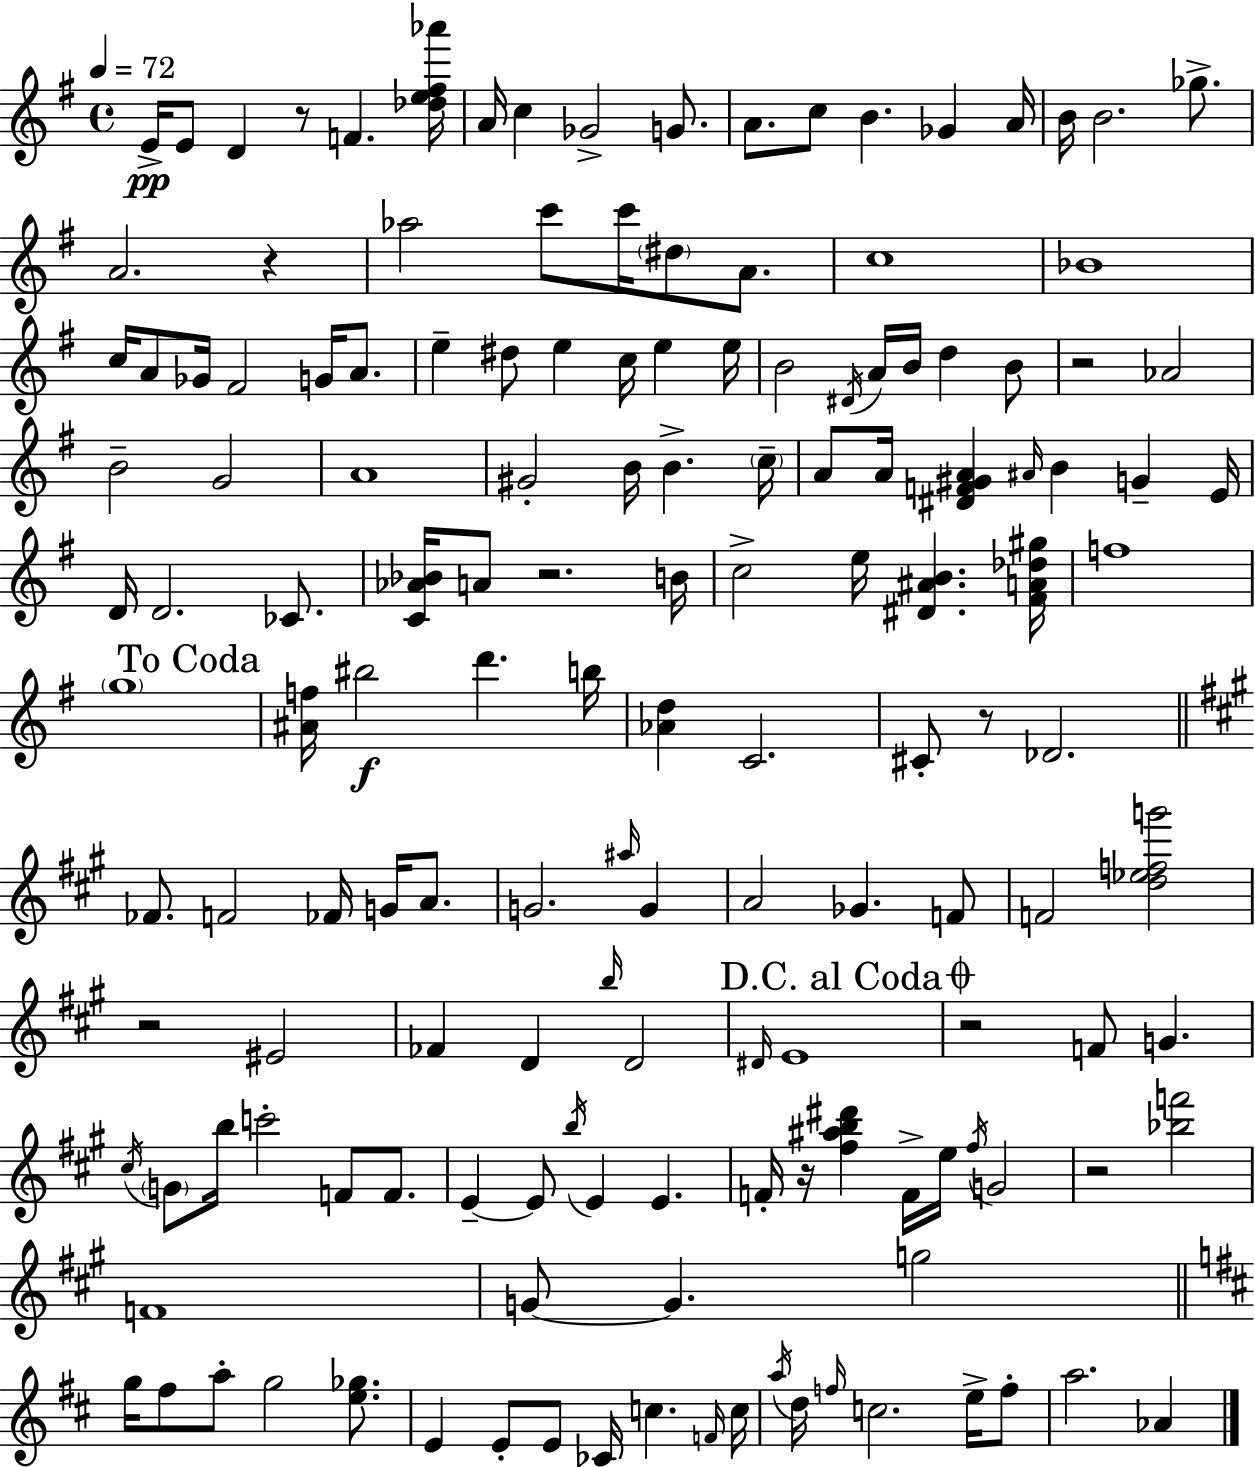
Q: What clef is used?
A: treble